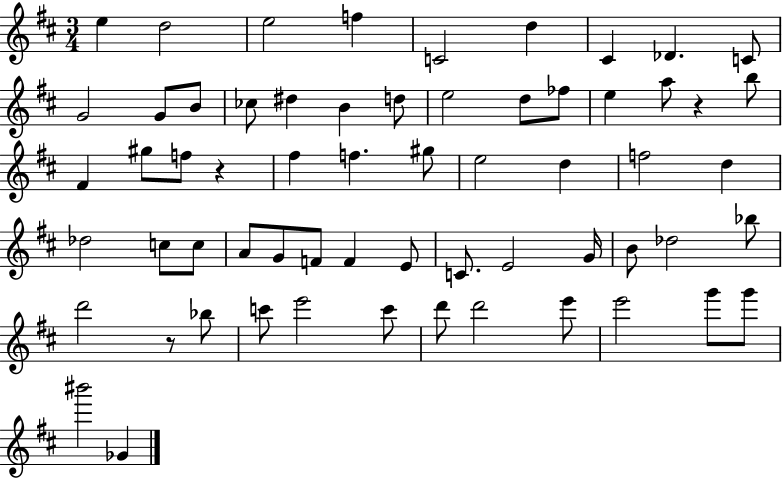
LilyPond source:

{
  \clef treble
  \numericTimeSignature
  \time 3/4
  \key d \major
  e''4 d''2 | e''2 f''4 | c'2 d''4 | cis'4 des'4. c'8 | \break g'2 g'8 b'8 | ces''8 dis''4 b'4 d''8 | e''2 d''8 fes''8 | e''4 a''8 r4 b''8 | \break fis'4 gis''8 f''8 r4 | fis''4 f''4. gis''8 | e''2 d''4 | f''2 d''4 | \break des''2 c''8 c''8 | a'8 g'8 f'8 f'4 e'8 | c'8. e'2 g'16 | b'8 des''2 bes''8 | \break d'''2 r8 bes''8 | c'''8 e'''2 c'''8 | d'''8 d'''2 e'''8 | e'''2 g'''8 g'''8 | \break bis'''2 ges'4 | \bar "|."
}